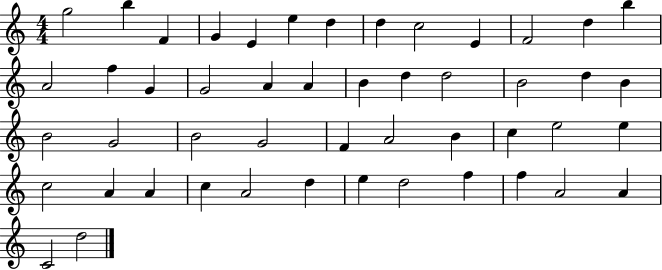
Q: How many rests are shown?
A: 0